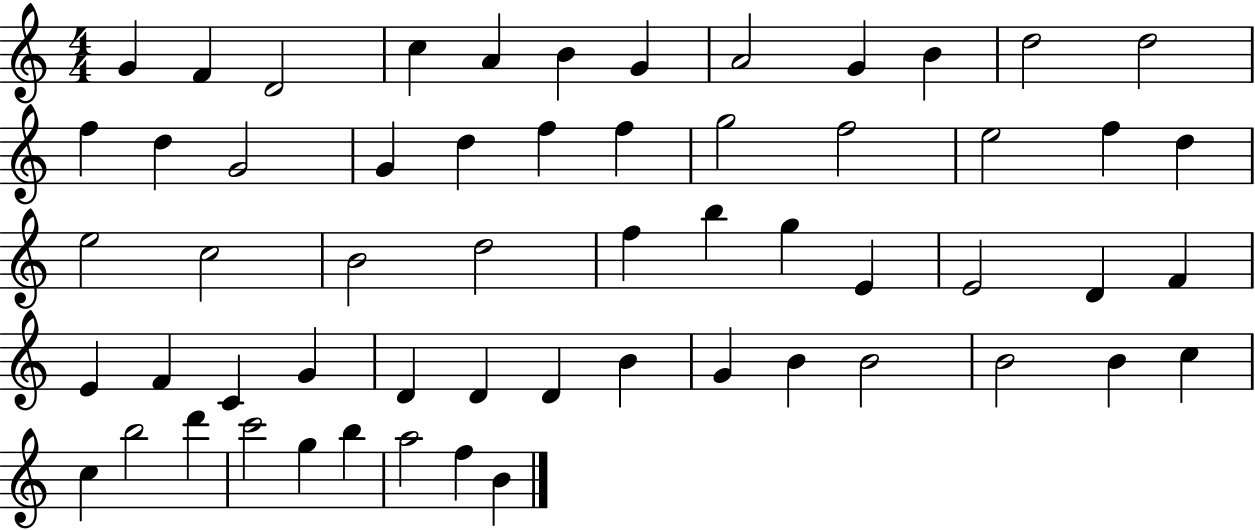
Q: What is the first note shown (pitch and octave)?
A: G4